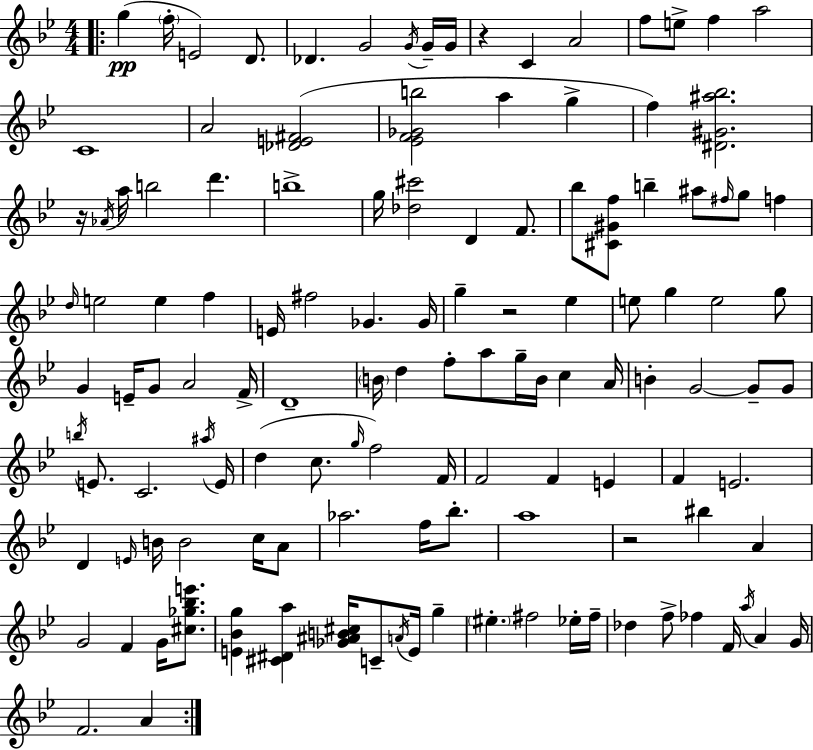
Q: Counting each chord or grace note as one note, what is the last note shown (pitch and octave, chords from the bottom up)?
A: A4